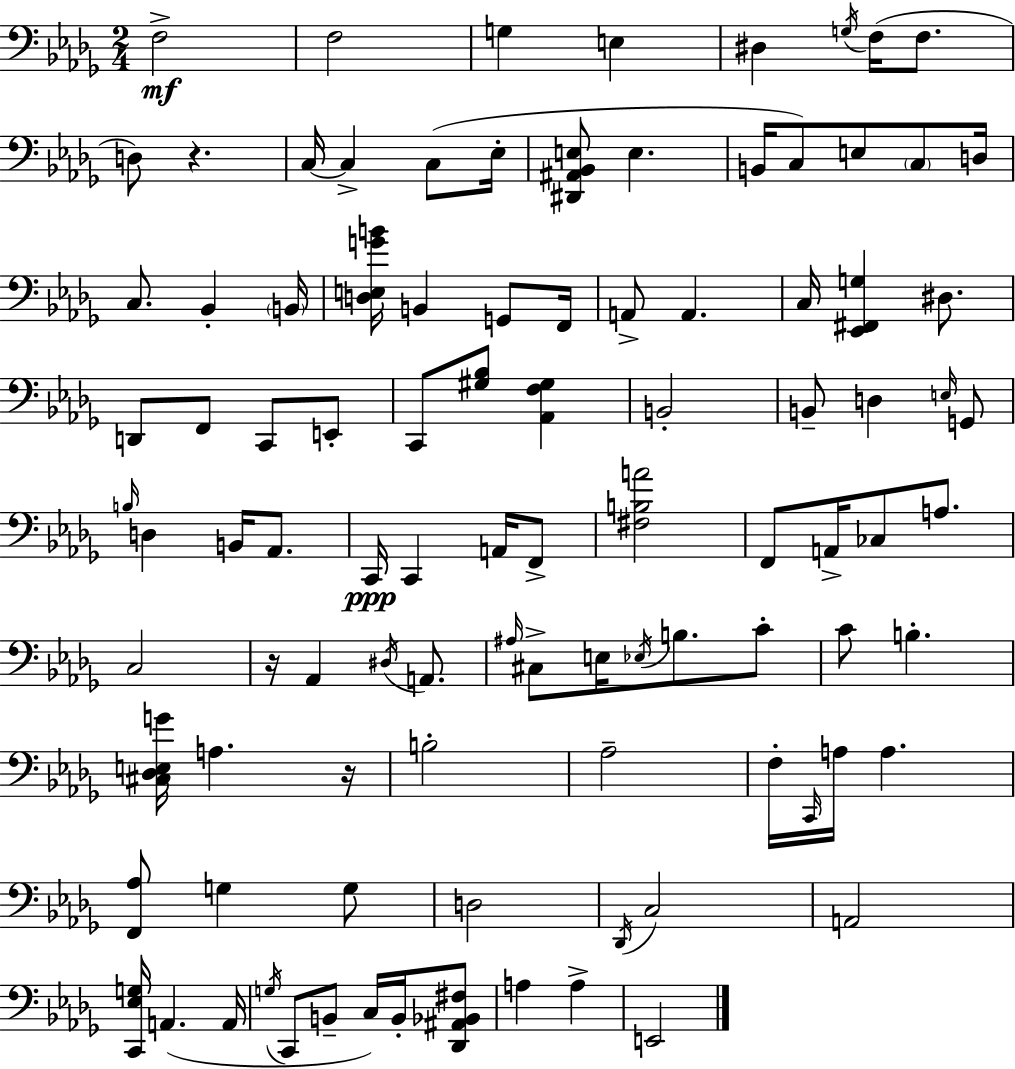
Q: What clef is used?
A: bass